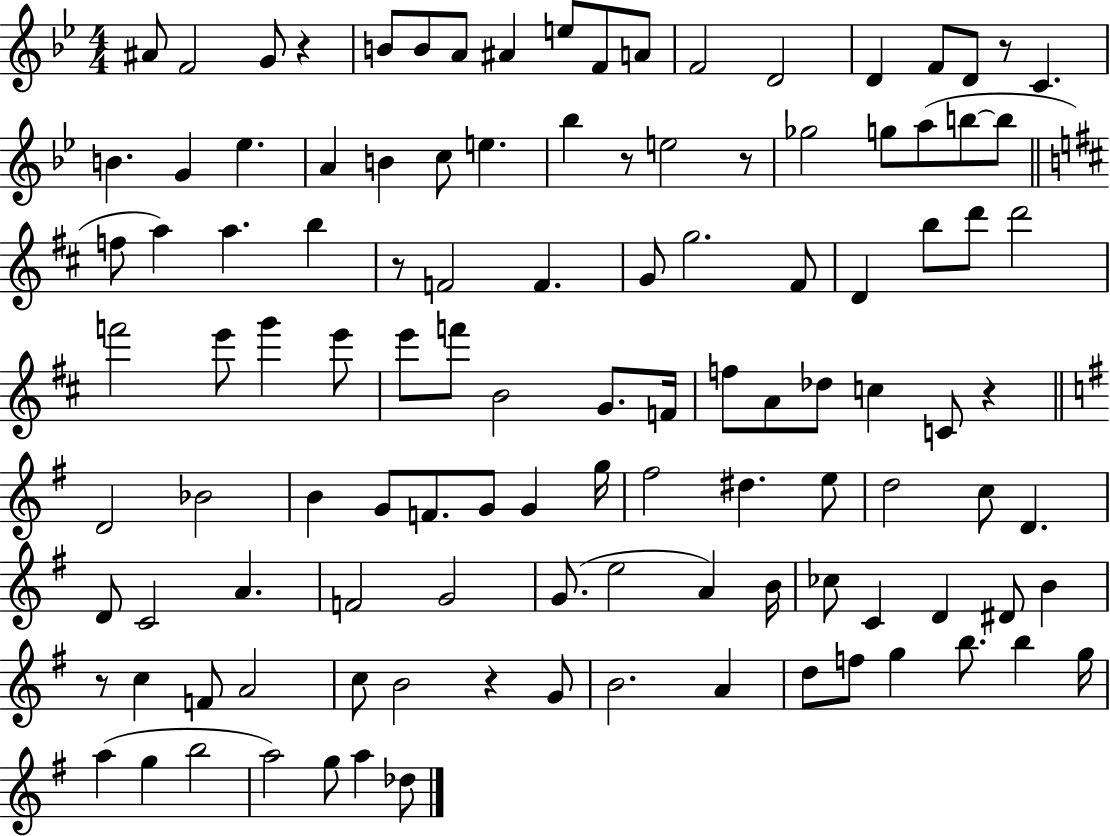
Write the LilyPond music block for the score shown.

{
  \clef treble
  \numericTimeSignature
  \time 4/4
  \key bes \major
  ais'8 f'2 g'8 r4 | b'8 b'8 a'8 ais'4 e''8 f'8 a'8 | f'2 d'2 | d'4 f'8 d'8 r8 c'4. | \break b'4. g'4 ees''4. | a'4 b'4 c''8 e''4. | bes''4 r8 e''2 r8 | ges''2 g''8 a''8( b''8~ b''8 | \break \bar "||" \break \key d \major f''8 a''4) a''4. b''4 | r8 f'2 f'4. | g'8 g''2. fis'8 | d'4 b''8 d'''8 d'''2 | \break f'''2 e'''8 g'''4 e'''8 | e'''8 f'''8 b'2 g'8. f'16 | f''8 a'8 des''8 c''4 c'8 r4 | \bar "||" \break \key g \major d'2 bes'2 | b'4 g'8 f'8. g'8 g'4 g''16 | fis''2 dis''4. e''8 | d''2 c''8 d'4. | \break d'8 c'2 a'4. | f'2 g'2 | g'8.( e''2 a'4) b'16 | ces''8 c'4 d'4 dis'8 b'4 | \break r8 c''4 f'8 a'2 | c''8 b'2 r4 g'8 | b'2. a'4 | d''8 f''8 g''4 b''8. b''4 g''16 | \break a''4( g''4 b''2 | a''2) g''8 a''4 des''8 | \bar "|."
}